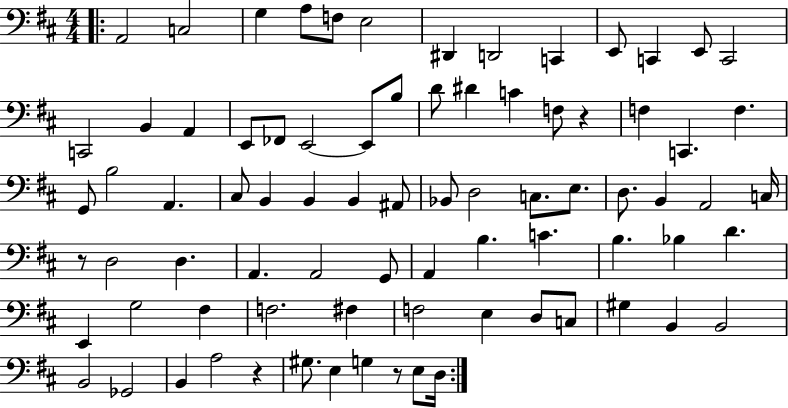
X:1
T:
M:4/4
L:1/8
K:D clef=bass
|: A,,4 =C,4 | G,2 A, =F, E,4 | ^D,,2 =D,,4 =C,,2 | E,, =C,,2 E,, =C,,4 |
=C,,4 B,,2 A,,2 | E,, _F,, E,,4- E,, B, | D ^D2 =C2 =F, z2 | =F,2 =C,,3 =F,3 |
G,, B,4 A,,3 | C, B,,2 B,,2 B,,2 ^A,, | _B,, D,4 =C,3/2 E,3/2 | D,3/2 B,,2 A,,4 =C,/2 |
z D,4 D,3 | A,,3 A,,4 G,, | A,,2 B,3 =C3 | B,3 _B,2 D3 |
E,,2 G,4 F,2 | =F,6 ^F,2 | =F,4 E,2 D, =C, | ^G,2 B,,2 B,,4 |
B,,4 _G,,4 | B,,2 A,4 z2 | ^G,3/2 E,2 =G,2 z E, D,/2 :|